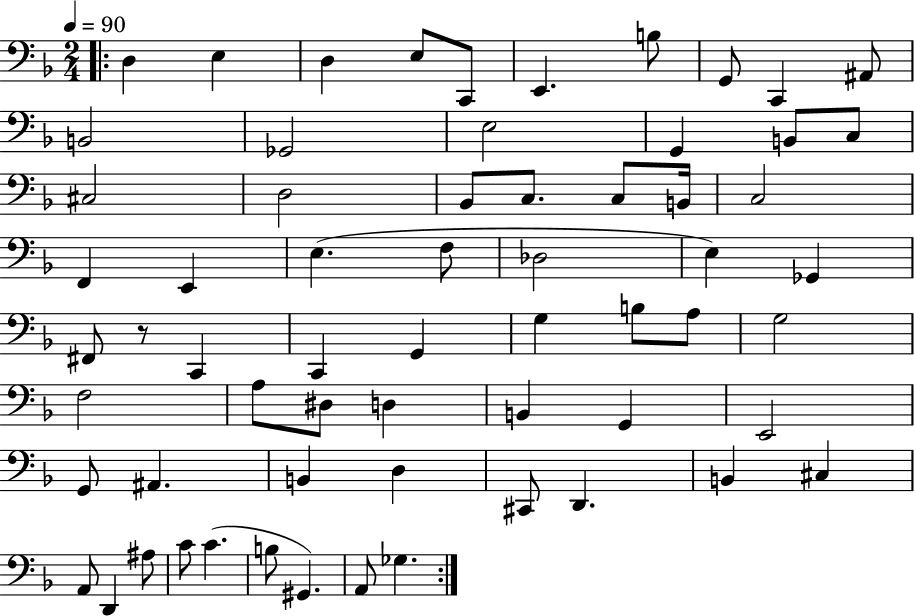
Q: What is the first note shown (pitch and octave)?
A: D3